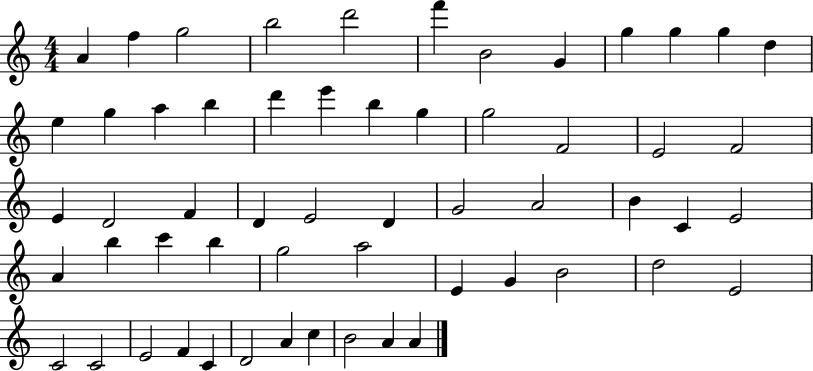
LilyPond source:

{
  \clef treble
  \numericTimeSignature
  \time 4/4
  \key c \major
  a'4 f''4 g''2 | b''2 d'''2 | f'''4 b'2 g'4 | g''4 g''4 g''4 d''4 | \break e''4 g''4 a''4 b''4 | d'''4 e'''4 b''4 g''4 | g''2 f'2 | e'2 f'2 | \break e'4 d'2 f'4 | d'4 e'2 d'4 | g'2 a'2 | b'4 c'4 e'2 | \break a'4 b''4 c'''4 b''4 | g''2 a''2 | e'4 g'4 b'2 | d''2 e'2 | \break c'2 c'2 | e'2 f'4 c'4 | d'2 a'4 c''4 | b'2 a'4 a'4 | \break \bar "|."
}